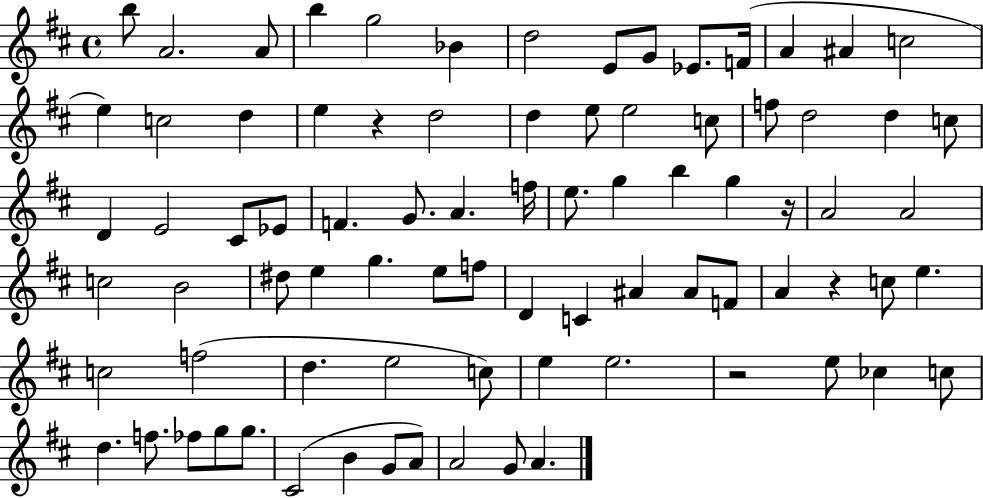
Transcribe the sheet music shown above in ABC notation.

X:1
T:
M:C
L:1/8
K:D
b A6 A | b2 g4 _B2 | d4 E G _E3/2 (=F/2 | A2 ^A2 =c4 |
e2) =c4 d2 | e2 z2 d4 | d2 e e4 =c | =f d4 d2 =c |
D2 E4 C _E | =F3 G3/2 A3 =f/2 | e3/2 g2 b2 g2 z/2 | A4 A4 |
=c4 B4 | ^d e2 g3 e =f | D2 =C2 ^A2 ^A =F | A2 z2 =c e3 |
=c4 (=f4 | d3 e4 =c) | e2 e6 | z4 e _c2 =c |
d3 =f3/2 _f g g3/2 | (C4 B2 G A) | A4 G A3 |]